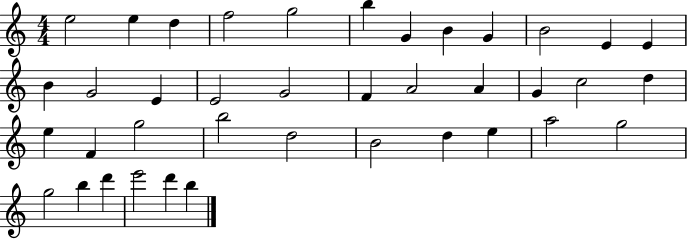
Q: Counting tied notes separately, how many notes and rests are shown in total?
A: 39